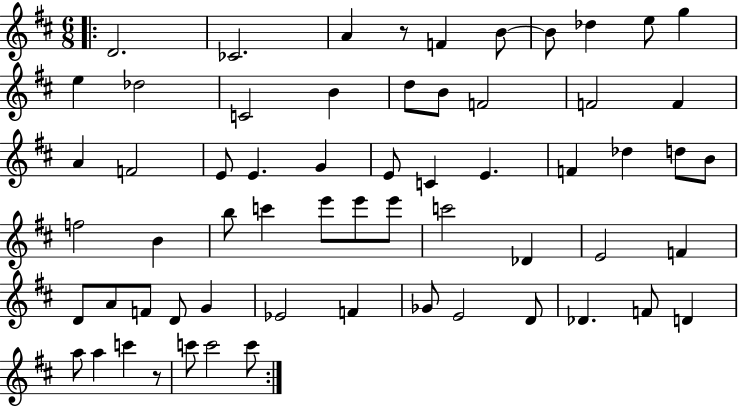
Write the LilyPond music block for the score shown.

{
  \clef treble
  \numericTimeSignature
  \time 6/8
  \key d \major
  \repeat volta 2 { \bar ".|:" d'2. | ces'2. | a'4 r8 f'4 b'8~ | b'8 des''4 e''8 g''4 | \break e''4 des''2 | c'2 b'4 | d''8 b'8 f'2 | f'2 f'4 | \break a'4 f'2 | e'8 e'4. g'4 | e'8 c'4 e'4. | f'4 des''4 d''8 b'8 | \break f''2 b'4 | b''8 c'''4 e'''8 e'''8 e'''8 | c'''2 des'4 | e'2 f'4 | \break d'8 a'8 f'8 d'8 g'4 | ees'2 f'4 | ges'8 e'2 d'8 | des'4. f'8 d'4 | \break a''8 a''4 c'''4 r8 | c'''8 c'''2 c'''8 | }
}